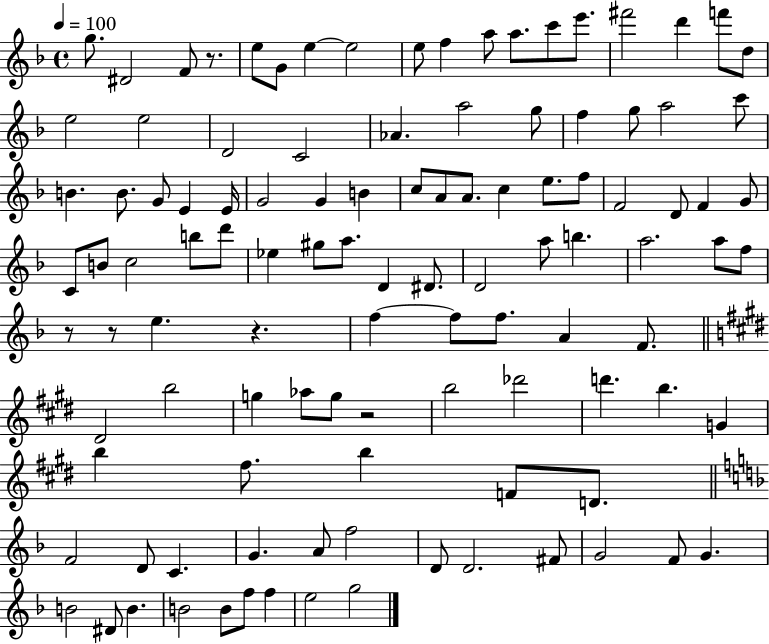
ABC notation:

X:1
T:
M:C
L:1/8
Q:1/4=100
K:F
g3/2 ^D4 F z3/2 | e G e2- e4 | e f2 a a3/2 c' e'3/2 | ^f'4 d'2 =f' d |
e4 e4 | D4 C4 | _A3 =a4 g | f2 g a4 c' |
=B3 =B3/2 G E2 E/2 | G4 G2 =B2 | c A A3/2 c2 e3/2 f | F4 D F2 G |
C =B c4 =b d' | _e2 ^g a3/2 D2 ^D3/2 | D4 a =b3 | a6 a f |
z z e3 z3 | f2- f f3/2 A2 F3/2 ||
K:E
D4 b4 | =g2 _a =g z4 | b4 _d'4 | =d'3 b3 =G2 |
b2 f3/2 b2 =F =D3/2 ||
K:Dm
F4 D C3 | G3 A f4 | D D6 ^F | G4 F G3 |
=B4 ^D =B3 | =B4 =B f f2 | e4 g4 |]